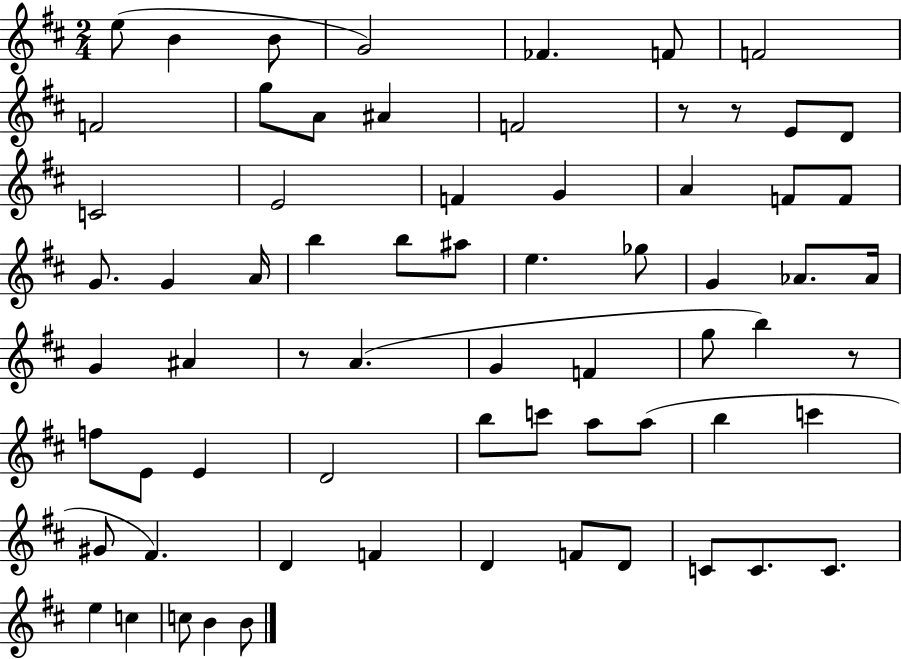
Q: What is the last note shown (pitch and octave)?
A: B4